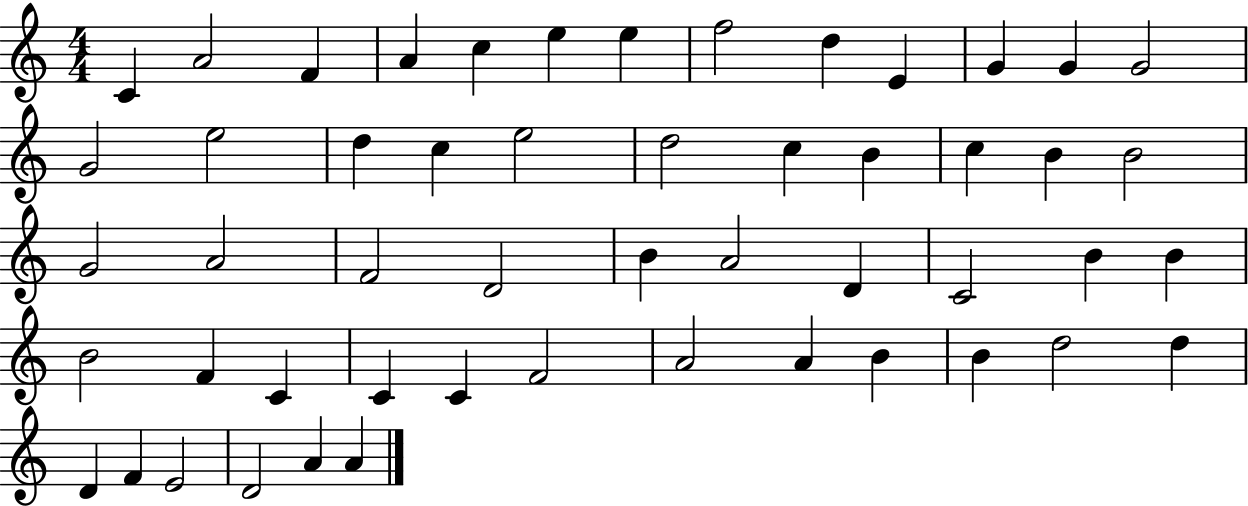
X:1
T:
M:4/4
L:1/8
K:C
C2 A4 F2 | A2 c2 e2 e2 | f4 d2 E2 | G2 G2 G4 |
G4 e4 | d2 c2 e4 | d4 c2 B2 | c2 B2 B4 |
G4 A4 | F4 D4 | B2 A4 D2 | C4 B2 B2 |
B4 F2 C2 | C2 C2 F4 | A4 A2 B2 | B2 d4 d2 |
D2 F2 E4 | D4 A2 A2 |]